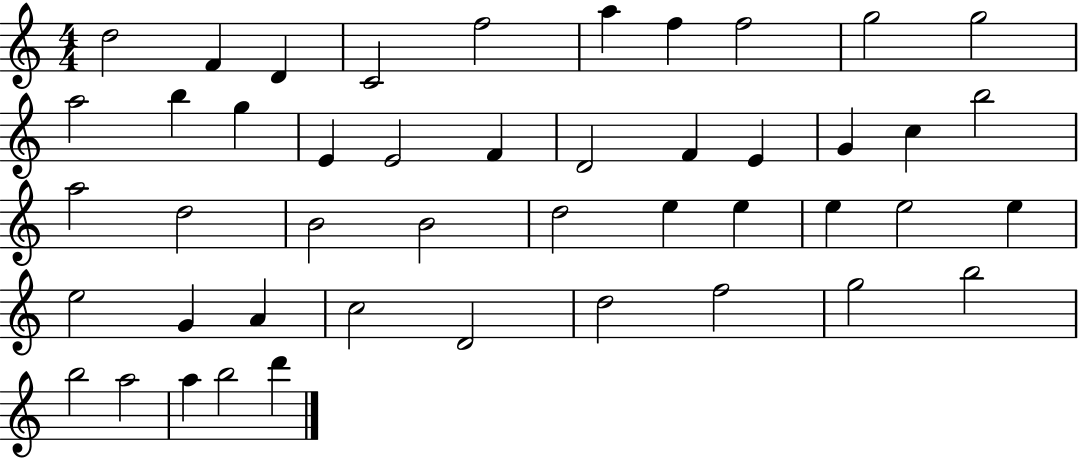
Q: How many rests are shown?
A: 0